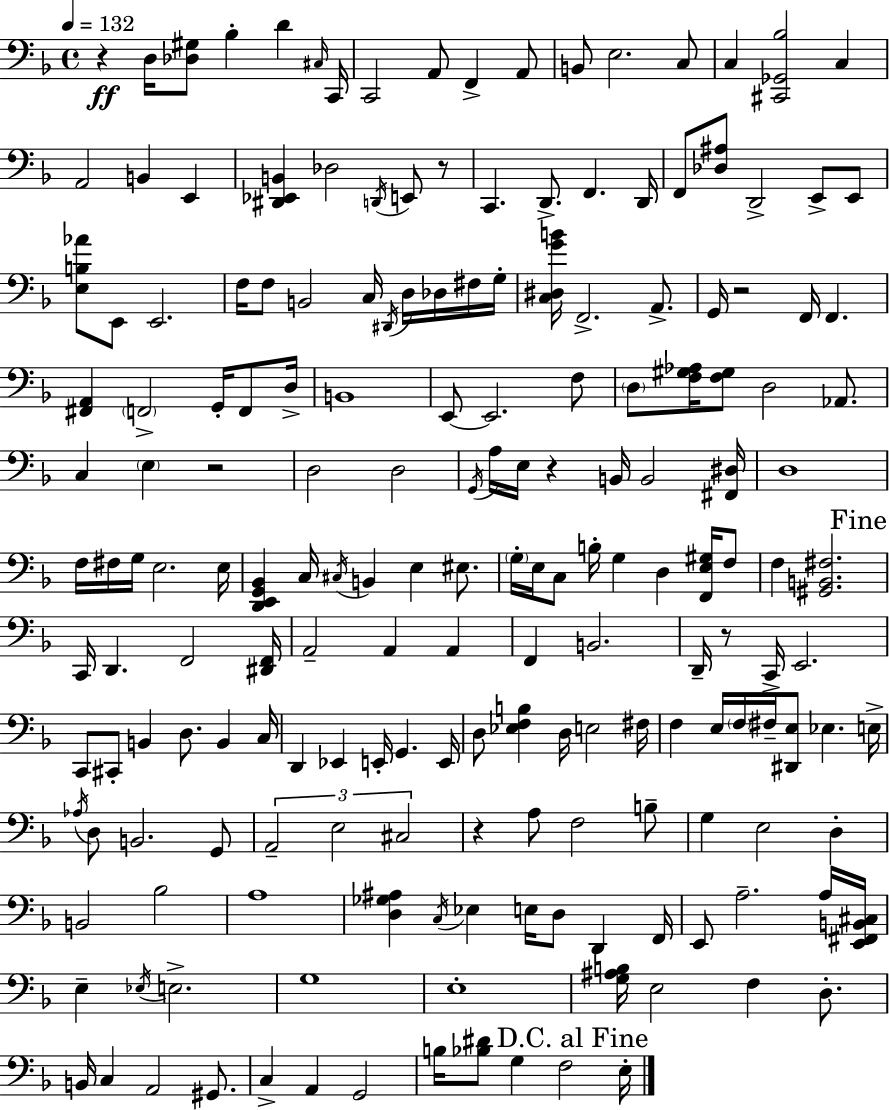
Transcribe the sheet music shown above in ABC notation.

X:1
T:
M:C
L:1/8
Q:1/4=132
K:Dm clef=bass
!ff!z2 D,/2 [_D,^G,] .B,2 =D2 {^C,/2} =C,,/2 | C,,4 A,, !accent!F,,2 A,, | =B,, E,6 C, | C,2 [^C,,_G,,B,]4 =C,2 |
A,,4 =B,,2 E,,2 | [^D,,_E,,=B,,]2 _D,4 {/=D,,/2} =E,, z | C,,3 !accent!D,,3/2 F,,3 D,,/2 | F,, [_D,^A,] !accent!=D,,4 !accent!E,, E,, |
[E,=B,_A] E,, E,,6 | F,/2 F, =B,,4 C,/2 {/^D,,/2} =D,/2 _D,/2 ^F,/2 .G,/2 | [C,^D,G=B]/2 !accent!F,,6 !accent!A,,3/2 | G,,/2 z4 F,,/2 F,,3 |
[^F,,A,,]2 !accent!=F,,4 .G,,/2 =F,, !accent!D,/2 | =B,,8 | E,,- E,,6 F, | D, [F,^G,_A,]/2 [F,^G,] D,4 _A,,3/2 |
C,2 E,2 z4 | D,4 D,4 | {/G,,/2} A,/2 E,/2 z2 =B,,/2 =B,,4 [^F,,^D,]/2 | D,8 |
F,/2 ^F,/2 G,/2 E,6 E,/2 | [D,,E,,G,,B,,]2 C,/2 {/^C,/2} =B,,2 E,2 ^E,3/2 | .G,/2 E,/2 C, .=B,/2 G,2 D,2 [F,,E,^G,]/2 F, | F,2 [^G,,=B,,^F,]6 "^Fine"|
C,,/2 D,,3 F,,4 [^D,,F,,]/2 | !tenuto!A,,4 A,,2 A,,2 | F,,2 =B,,6 | !tenuto!D,,/2 z !accent!C,,/2 E,,6 |
C,, .^C,, =B,,2 D,3/2 =B,,2 =C,/2 | D,,2 _E,,2 .=E,,/2 G,,3 =E,,/2 | D, [_E,F,=B,]2 D,/2 =E,4 ^F,/2 | F,2 E,/2 F,/2 !tenuto!^F,/2 [^D,,E,] _E,3 !accent!=E,/2 |
{/_A,/2} D, =B,,6 G,, | (3!tenuto!A,,4 E,4 ^C,4 | z2 A, F,4 !tenuto!=B, | G,2 E,4 .D,2 |
=B,,4 _B,4 | A,8 | [D,_G,^A,]2 {/C,/2} _E,2 =E,/2 D, D,,2 F,,/2 | E,, !tenuto!A,6 A,/2 [E,,^F,,=B,,^C,]/2 |
!tenuto!E,2 {/_E,/2} !accent!=E,6 | G,8 | .E,8 | [G,^A,=B,]/2 E,4 F,2 .D,3/2 |
=B,,/2 C,2 A,,4 ^G,,3/2 | !accent!C,2 A,,2 G,,4 | =B,/2 [_B,^D] G,2 F,4 .E,/2 "^D.C. al Fine"|]